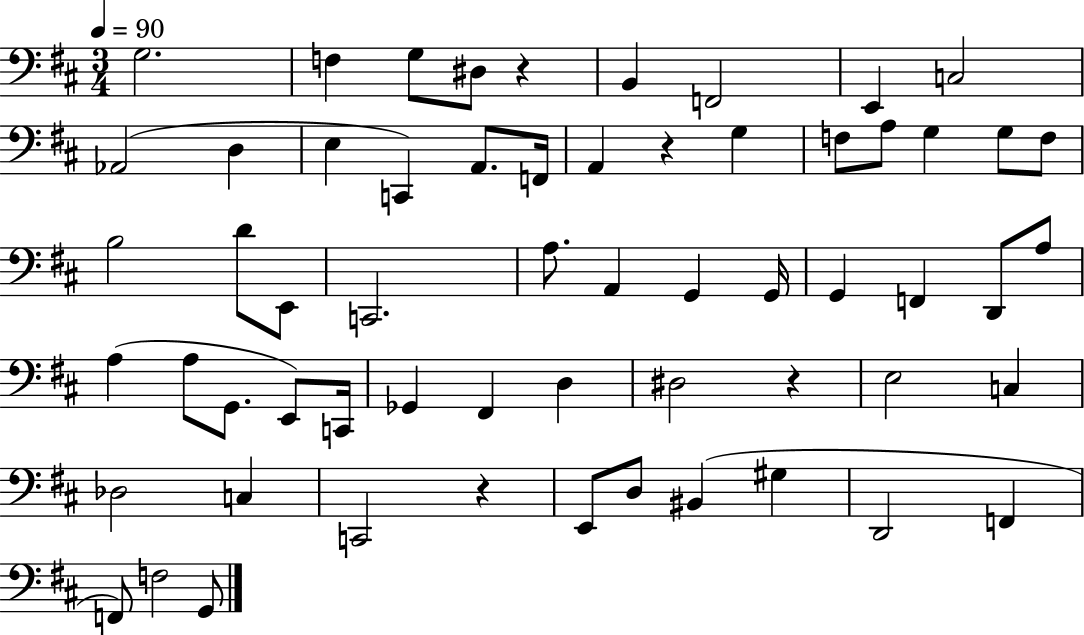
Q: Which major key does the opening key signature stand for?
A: D major